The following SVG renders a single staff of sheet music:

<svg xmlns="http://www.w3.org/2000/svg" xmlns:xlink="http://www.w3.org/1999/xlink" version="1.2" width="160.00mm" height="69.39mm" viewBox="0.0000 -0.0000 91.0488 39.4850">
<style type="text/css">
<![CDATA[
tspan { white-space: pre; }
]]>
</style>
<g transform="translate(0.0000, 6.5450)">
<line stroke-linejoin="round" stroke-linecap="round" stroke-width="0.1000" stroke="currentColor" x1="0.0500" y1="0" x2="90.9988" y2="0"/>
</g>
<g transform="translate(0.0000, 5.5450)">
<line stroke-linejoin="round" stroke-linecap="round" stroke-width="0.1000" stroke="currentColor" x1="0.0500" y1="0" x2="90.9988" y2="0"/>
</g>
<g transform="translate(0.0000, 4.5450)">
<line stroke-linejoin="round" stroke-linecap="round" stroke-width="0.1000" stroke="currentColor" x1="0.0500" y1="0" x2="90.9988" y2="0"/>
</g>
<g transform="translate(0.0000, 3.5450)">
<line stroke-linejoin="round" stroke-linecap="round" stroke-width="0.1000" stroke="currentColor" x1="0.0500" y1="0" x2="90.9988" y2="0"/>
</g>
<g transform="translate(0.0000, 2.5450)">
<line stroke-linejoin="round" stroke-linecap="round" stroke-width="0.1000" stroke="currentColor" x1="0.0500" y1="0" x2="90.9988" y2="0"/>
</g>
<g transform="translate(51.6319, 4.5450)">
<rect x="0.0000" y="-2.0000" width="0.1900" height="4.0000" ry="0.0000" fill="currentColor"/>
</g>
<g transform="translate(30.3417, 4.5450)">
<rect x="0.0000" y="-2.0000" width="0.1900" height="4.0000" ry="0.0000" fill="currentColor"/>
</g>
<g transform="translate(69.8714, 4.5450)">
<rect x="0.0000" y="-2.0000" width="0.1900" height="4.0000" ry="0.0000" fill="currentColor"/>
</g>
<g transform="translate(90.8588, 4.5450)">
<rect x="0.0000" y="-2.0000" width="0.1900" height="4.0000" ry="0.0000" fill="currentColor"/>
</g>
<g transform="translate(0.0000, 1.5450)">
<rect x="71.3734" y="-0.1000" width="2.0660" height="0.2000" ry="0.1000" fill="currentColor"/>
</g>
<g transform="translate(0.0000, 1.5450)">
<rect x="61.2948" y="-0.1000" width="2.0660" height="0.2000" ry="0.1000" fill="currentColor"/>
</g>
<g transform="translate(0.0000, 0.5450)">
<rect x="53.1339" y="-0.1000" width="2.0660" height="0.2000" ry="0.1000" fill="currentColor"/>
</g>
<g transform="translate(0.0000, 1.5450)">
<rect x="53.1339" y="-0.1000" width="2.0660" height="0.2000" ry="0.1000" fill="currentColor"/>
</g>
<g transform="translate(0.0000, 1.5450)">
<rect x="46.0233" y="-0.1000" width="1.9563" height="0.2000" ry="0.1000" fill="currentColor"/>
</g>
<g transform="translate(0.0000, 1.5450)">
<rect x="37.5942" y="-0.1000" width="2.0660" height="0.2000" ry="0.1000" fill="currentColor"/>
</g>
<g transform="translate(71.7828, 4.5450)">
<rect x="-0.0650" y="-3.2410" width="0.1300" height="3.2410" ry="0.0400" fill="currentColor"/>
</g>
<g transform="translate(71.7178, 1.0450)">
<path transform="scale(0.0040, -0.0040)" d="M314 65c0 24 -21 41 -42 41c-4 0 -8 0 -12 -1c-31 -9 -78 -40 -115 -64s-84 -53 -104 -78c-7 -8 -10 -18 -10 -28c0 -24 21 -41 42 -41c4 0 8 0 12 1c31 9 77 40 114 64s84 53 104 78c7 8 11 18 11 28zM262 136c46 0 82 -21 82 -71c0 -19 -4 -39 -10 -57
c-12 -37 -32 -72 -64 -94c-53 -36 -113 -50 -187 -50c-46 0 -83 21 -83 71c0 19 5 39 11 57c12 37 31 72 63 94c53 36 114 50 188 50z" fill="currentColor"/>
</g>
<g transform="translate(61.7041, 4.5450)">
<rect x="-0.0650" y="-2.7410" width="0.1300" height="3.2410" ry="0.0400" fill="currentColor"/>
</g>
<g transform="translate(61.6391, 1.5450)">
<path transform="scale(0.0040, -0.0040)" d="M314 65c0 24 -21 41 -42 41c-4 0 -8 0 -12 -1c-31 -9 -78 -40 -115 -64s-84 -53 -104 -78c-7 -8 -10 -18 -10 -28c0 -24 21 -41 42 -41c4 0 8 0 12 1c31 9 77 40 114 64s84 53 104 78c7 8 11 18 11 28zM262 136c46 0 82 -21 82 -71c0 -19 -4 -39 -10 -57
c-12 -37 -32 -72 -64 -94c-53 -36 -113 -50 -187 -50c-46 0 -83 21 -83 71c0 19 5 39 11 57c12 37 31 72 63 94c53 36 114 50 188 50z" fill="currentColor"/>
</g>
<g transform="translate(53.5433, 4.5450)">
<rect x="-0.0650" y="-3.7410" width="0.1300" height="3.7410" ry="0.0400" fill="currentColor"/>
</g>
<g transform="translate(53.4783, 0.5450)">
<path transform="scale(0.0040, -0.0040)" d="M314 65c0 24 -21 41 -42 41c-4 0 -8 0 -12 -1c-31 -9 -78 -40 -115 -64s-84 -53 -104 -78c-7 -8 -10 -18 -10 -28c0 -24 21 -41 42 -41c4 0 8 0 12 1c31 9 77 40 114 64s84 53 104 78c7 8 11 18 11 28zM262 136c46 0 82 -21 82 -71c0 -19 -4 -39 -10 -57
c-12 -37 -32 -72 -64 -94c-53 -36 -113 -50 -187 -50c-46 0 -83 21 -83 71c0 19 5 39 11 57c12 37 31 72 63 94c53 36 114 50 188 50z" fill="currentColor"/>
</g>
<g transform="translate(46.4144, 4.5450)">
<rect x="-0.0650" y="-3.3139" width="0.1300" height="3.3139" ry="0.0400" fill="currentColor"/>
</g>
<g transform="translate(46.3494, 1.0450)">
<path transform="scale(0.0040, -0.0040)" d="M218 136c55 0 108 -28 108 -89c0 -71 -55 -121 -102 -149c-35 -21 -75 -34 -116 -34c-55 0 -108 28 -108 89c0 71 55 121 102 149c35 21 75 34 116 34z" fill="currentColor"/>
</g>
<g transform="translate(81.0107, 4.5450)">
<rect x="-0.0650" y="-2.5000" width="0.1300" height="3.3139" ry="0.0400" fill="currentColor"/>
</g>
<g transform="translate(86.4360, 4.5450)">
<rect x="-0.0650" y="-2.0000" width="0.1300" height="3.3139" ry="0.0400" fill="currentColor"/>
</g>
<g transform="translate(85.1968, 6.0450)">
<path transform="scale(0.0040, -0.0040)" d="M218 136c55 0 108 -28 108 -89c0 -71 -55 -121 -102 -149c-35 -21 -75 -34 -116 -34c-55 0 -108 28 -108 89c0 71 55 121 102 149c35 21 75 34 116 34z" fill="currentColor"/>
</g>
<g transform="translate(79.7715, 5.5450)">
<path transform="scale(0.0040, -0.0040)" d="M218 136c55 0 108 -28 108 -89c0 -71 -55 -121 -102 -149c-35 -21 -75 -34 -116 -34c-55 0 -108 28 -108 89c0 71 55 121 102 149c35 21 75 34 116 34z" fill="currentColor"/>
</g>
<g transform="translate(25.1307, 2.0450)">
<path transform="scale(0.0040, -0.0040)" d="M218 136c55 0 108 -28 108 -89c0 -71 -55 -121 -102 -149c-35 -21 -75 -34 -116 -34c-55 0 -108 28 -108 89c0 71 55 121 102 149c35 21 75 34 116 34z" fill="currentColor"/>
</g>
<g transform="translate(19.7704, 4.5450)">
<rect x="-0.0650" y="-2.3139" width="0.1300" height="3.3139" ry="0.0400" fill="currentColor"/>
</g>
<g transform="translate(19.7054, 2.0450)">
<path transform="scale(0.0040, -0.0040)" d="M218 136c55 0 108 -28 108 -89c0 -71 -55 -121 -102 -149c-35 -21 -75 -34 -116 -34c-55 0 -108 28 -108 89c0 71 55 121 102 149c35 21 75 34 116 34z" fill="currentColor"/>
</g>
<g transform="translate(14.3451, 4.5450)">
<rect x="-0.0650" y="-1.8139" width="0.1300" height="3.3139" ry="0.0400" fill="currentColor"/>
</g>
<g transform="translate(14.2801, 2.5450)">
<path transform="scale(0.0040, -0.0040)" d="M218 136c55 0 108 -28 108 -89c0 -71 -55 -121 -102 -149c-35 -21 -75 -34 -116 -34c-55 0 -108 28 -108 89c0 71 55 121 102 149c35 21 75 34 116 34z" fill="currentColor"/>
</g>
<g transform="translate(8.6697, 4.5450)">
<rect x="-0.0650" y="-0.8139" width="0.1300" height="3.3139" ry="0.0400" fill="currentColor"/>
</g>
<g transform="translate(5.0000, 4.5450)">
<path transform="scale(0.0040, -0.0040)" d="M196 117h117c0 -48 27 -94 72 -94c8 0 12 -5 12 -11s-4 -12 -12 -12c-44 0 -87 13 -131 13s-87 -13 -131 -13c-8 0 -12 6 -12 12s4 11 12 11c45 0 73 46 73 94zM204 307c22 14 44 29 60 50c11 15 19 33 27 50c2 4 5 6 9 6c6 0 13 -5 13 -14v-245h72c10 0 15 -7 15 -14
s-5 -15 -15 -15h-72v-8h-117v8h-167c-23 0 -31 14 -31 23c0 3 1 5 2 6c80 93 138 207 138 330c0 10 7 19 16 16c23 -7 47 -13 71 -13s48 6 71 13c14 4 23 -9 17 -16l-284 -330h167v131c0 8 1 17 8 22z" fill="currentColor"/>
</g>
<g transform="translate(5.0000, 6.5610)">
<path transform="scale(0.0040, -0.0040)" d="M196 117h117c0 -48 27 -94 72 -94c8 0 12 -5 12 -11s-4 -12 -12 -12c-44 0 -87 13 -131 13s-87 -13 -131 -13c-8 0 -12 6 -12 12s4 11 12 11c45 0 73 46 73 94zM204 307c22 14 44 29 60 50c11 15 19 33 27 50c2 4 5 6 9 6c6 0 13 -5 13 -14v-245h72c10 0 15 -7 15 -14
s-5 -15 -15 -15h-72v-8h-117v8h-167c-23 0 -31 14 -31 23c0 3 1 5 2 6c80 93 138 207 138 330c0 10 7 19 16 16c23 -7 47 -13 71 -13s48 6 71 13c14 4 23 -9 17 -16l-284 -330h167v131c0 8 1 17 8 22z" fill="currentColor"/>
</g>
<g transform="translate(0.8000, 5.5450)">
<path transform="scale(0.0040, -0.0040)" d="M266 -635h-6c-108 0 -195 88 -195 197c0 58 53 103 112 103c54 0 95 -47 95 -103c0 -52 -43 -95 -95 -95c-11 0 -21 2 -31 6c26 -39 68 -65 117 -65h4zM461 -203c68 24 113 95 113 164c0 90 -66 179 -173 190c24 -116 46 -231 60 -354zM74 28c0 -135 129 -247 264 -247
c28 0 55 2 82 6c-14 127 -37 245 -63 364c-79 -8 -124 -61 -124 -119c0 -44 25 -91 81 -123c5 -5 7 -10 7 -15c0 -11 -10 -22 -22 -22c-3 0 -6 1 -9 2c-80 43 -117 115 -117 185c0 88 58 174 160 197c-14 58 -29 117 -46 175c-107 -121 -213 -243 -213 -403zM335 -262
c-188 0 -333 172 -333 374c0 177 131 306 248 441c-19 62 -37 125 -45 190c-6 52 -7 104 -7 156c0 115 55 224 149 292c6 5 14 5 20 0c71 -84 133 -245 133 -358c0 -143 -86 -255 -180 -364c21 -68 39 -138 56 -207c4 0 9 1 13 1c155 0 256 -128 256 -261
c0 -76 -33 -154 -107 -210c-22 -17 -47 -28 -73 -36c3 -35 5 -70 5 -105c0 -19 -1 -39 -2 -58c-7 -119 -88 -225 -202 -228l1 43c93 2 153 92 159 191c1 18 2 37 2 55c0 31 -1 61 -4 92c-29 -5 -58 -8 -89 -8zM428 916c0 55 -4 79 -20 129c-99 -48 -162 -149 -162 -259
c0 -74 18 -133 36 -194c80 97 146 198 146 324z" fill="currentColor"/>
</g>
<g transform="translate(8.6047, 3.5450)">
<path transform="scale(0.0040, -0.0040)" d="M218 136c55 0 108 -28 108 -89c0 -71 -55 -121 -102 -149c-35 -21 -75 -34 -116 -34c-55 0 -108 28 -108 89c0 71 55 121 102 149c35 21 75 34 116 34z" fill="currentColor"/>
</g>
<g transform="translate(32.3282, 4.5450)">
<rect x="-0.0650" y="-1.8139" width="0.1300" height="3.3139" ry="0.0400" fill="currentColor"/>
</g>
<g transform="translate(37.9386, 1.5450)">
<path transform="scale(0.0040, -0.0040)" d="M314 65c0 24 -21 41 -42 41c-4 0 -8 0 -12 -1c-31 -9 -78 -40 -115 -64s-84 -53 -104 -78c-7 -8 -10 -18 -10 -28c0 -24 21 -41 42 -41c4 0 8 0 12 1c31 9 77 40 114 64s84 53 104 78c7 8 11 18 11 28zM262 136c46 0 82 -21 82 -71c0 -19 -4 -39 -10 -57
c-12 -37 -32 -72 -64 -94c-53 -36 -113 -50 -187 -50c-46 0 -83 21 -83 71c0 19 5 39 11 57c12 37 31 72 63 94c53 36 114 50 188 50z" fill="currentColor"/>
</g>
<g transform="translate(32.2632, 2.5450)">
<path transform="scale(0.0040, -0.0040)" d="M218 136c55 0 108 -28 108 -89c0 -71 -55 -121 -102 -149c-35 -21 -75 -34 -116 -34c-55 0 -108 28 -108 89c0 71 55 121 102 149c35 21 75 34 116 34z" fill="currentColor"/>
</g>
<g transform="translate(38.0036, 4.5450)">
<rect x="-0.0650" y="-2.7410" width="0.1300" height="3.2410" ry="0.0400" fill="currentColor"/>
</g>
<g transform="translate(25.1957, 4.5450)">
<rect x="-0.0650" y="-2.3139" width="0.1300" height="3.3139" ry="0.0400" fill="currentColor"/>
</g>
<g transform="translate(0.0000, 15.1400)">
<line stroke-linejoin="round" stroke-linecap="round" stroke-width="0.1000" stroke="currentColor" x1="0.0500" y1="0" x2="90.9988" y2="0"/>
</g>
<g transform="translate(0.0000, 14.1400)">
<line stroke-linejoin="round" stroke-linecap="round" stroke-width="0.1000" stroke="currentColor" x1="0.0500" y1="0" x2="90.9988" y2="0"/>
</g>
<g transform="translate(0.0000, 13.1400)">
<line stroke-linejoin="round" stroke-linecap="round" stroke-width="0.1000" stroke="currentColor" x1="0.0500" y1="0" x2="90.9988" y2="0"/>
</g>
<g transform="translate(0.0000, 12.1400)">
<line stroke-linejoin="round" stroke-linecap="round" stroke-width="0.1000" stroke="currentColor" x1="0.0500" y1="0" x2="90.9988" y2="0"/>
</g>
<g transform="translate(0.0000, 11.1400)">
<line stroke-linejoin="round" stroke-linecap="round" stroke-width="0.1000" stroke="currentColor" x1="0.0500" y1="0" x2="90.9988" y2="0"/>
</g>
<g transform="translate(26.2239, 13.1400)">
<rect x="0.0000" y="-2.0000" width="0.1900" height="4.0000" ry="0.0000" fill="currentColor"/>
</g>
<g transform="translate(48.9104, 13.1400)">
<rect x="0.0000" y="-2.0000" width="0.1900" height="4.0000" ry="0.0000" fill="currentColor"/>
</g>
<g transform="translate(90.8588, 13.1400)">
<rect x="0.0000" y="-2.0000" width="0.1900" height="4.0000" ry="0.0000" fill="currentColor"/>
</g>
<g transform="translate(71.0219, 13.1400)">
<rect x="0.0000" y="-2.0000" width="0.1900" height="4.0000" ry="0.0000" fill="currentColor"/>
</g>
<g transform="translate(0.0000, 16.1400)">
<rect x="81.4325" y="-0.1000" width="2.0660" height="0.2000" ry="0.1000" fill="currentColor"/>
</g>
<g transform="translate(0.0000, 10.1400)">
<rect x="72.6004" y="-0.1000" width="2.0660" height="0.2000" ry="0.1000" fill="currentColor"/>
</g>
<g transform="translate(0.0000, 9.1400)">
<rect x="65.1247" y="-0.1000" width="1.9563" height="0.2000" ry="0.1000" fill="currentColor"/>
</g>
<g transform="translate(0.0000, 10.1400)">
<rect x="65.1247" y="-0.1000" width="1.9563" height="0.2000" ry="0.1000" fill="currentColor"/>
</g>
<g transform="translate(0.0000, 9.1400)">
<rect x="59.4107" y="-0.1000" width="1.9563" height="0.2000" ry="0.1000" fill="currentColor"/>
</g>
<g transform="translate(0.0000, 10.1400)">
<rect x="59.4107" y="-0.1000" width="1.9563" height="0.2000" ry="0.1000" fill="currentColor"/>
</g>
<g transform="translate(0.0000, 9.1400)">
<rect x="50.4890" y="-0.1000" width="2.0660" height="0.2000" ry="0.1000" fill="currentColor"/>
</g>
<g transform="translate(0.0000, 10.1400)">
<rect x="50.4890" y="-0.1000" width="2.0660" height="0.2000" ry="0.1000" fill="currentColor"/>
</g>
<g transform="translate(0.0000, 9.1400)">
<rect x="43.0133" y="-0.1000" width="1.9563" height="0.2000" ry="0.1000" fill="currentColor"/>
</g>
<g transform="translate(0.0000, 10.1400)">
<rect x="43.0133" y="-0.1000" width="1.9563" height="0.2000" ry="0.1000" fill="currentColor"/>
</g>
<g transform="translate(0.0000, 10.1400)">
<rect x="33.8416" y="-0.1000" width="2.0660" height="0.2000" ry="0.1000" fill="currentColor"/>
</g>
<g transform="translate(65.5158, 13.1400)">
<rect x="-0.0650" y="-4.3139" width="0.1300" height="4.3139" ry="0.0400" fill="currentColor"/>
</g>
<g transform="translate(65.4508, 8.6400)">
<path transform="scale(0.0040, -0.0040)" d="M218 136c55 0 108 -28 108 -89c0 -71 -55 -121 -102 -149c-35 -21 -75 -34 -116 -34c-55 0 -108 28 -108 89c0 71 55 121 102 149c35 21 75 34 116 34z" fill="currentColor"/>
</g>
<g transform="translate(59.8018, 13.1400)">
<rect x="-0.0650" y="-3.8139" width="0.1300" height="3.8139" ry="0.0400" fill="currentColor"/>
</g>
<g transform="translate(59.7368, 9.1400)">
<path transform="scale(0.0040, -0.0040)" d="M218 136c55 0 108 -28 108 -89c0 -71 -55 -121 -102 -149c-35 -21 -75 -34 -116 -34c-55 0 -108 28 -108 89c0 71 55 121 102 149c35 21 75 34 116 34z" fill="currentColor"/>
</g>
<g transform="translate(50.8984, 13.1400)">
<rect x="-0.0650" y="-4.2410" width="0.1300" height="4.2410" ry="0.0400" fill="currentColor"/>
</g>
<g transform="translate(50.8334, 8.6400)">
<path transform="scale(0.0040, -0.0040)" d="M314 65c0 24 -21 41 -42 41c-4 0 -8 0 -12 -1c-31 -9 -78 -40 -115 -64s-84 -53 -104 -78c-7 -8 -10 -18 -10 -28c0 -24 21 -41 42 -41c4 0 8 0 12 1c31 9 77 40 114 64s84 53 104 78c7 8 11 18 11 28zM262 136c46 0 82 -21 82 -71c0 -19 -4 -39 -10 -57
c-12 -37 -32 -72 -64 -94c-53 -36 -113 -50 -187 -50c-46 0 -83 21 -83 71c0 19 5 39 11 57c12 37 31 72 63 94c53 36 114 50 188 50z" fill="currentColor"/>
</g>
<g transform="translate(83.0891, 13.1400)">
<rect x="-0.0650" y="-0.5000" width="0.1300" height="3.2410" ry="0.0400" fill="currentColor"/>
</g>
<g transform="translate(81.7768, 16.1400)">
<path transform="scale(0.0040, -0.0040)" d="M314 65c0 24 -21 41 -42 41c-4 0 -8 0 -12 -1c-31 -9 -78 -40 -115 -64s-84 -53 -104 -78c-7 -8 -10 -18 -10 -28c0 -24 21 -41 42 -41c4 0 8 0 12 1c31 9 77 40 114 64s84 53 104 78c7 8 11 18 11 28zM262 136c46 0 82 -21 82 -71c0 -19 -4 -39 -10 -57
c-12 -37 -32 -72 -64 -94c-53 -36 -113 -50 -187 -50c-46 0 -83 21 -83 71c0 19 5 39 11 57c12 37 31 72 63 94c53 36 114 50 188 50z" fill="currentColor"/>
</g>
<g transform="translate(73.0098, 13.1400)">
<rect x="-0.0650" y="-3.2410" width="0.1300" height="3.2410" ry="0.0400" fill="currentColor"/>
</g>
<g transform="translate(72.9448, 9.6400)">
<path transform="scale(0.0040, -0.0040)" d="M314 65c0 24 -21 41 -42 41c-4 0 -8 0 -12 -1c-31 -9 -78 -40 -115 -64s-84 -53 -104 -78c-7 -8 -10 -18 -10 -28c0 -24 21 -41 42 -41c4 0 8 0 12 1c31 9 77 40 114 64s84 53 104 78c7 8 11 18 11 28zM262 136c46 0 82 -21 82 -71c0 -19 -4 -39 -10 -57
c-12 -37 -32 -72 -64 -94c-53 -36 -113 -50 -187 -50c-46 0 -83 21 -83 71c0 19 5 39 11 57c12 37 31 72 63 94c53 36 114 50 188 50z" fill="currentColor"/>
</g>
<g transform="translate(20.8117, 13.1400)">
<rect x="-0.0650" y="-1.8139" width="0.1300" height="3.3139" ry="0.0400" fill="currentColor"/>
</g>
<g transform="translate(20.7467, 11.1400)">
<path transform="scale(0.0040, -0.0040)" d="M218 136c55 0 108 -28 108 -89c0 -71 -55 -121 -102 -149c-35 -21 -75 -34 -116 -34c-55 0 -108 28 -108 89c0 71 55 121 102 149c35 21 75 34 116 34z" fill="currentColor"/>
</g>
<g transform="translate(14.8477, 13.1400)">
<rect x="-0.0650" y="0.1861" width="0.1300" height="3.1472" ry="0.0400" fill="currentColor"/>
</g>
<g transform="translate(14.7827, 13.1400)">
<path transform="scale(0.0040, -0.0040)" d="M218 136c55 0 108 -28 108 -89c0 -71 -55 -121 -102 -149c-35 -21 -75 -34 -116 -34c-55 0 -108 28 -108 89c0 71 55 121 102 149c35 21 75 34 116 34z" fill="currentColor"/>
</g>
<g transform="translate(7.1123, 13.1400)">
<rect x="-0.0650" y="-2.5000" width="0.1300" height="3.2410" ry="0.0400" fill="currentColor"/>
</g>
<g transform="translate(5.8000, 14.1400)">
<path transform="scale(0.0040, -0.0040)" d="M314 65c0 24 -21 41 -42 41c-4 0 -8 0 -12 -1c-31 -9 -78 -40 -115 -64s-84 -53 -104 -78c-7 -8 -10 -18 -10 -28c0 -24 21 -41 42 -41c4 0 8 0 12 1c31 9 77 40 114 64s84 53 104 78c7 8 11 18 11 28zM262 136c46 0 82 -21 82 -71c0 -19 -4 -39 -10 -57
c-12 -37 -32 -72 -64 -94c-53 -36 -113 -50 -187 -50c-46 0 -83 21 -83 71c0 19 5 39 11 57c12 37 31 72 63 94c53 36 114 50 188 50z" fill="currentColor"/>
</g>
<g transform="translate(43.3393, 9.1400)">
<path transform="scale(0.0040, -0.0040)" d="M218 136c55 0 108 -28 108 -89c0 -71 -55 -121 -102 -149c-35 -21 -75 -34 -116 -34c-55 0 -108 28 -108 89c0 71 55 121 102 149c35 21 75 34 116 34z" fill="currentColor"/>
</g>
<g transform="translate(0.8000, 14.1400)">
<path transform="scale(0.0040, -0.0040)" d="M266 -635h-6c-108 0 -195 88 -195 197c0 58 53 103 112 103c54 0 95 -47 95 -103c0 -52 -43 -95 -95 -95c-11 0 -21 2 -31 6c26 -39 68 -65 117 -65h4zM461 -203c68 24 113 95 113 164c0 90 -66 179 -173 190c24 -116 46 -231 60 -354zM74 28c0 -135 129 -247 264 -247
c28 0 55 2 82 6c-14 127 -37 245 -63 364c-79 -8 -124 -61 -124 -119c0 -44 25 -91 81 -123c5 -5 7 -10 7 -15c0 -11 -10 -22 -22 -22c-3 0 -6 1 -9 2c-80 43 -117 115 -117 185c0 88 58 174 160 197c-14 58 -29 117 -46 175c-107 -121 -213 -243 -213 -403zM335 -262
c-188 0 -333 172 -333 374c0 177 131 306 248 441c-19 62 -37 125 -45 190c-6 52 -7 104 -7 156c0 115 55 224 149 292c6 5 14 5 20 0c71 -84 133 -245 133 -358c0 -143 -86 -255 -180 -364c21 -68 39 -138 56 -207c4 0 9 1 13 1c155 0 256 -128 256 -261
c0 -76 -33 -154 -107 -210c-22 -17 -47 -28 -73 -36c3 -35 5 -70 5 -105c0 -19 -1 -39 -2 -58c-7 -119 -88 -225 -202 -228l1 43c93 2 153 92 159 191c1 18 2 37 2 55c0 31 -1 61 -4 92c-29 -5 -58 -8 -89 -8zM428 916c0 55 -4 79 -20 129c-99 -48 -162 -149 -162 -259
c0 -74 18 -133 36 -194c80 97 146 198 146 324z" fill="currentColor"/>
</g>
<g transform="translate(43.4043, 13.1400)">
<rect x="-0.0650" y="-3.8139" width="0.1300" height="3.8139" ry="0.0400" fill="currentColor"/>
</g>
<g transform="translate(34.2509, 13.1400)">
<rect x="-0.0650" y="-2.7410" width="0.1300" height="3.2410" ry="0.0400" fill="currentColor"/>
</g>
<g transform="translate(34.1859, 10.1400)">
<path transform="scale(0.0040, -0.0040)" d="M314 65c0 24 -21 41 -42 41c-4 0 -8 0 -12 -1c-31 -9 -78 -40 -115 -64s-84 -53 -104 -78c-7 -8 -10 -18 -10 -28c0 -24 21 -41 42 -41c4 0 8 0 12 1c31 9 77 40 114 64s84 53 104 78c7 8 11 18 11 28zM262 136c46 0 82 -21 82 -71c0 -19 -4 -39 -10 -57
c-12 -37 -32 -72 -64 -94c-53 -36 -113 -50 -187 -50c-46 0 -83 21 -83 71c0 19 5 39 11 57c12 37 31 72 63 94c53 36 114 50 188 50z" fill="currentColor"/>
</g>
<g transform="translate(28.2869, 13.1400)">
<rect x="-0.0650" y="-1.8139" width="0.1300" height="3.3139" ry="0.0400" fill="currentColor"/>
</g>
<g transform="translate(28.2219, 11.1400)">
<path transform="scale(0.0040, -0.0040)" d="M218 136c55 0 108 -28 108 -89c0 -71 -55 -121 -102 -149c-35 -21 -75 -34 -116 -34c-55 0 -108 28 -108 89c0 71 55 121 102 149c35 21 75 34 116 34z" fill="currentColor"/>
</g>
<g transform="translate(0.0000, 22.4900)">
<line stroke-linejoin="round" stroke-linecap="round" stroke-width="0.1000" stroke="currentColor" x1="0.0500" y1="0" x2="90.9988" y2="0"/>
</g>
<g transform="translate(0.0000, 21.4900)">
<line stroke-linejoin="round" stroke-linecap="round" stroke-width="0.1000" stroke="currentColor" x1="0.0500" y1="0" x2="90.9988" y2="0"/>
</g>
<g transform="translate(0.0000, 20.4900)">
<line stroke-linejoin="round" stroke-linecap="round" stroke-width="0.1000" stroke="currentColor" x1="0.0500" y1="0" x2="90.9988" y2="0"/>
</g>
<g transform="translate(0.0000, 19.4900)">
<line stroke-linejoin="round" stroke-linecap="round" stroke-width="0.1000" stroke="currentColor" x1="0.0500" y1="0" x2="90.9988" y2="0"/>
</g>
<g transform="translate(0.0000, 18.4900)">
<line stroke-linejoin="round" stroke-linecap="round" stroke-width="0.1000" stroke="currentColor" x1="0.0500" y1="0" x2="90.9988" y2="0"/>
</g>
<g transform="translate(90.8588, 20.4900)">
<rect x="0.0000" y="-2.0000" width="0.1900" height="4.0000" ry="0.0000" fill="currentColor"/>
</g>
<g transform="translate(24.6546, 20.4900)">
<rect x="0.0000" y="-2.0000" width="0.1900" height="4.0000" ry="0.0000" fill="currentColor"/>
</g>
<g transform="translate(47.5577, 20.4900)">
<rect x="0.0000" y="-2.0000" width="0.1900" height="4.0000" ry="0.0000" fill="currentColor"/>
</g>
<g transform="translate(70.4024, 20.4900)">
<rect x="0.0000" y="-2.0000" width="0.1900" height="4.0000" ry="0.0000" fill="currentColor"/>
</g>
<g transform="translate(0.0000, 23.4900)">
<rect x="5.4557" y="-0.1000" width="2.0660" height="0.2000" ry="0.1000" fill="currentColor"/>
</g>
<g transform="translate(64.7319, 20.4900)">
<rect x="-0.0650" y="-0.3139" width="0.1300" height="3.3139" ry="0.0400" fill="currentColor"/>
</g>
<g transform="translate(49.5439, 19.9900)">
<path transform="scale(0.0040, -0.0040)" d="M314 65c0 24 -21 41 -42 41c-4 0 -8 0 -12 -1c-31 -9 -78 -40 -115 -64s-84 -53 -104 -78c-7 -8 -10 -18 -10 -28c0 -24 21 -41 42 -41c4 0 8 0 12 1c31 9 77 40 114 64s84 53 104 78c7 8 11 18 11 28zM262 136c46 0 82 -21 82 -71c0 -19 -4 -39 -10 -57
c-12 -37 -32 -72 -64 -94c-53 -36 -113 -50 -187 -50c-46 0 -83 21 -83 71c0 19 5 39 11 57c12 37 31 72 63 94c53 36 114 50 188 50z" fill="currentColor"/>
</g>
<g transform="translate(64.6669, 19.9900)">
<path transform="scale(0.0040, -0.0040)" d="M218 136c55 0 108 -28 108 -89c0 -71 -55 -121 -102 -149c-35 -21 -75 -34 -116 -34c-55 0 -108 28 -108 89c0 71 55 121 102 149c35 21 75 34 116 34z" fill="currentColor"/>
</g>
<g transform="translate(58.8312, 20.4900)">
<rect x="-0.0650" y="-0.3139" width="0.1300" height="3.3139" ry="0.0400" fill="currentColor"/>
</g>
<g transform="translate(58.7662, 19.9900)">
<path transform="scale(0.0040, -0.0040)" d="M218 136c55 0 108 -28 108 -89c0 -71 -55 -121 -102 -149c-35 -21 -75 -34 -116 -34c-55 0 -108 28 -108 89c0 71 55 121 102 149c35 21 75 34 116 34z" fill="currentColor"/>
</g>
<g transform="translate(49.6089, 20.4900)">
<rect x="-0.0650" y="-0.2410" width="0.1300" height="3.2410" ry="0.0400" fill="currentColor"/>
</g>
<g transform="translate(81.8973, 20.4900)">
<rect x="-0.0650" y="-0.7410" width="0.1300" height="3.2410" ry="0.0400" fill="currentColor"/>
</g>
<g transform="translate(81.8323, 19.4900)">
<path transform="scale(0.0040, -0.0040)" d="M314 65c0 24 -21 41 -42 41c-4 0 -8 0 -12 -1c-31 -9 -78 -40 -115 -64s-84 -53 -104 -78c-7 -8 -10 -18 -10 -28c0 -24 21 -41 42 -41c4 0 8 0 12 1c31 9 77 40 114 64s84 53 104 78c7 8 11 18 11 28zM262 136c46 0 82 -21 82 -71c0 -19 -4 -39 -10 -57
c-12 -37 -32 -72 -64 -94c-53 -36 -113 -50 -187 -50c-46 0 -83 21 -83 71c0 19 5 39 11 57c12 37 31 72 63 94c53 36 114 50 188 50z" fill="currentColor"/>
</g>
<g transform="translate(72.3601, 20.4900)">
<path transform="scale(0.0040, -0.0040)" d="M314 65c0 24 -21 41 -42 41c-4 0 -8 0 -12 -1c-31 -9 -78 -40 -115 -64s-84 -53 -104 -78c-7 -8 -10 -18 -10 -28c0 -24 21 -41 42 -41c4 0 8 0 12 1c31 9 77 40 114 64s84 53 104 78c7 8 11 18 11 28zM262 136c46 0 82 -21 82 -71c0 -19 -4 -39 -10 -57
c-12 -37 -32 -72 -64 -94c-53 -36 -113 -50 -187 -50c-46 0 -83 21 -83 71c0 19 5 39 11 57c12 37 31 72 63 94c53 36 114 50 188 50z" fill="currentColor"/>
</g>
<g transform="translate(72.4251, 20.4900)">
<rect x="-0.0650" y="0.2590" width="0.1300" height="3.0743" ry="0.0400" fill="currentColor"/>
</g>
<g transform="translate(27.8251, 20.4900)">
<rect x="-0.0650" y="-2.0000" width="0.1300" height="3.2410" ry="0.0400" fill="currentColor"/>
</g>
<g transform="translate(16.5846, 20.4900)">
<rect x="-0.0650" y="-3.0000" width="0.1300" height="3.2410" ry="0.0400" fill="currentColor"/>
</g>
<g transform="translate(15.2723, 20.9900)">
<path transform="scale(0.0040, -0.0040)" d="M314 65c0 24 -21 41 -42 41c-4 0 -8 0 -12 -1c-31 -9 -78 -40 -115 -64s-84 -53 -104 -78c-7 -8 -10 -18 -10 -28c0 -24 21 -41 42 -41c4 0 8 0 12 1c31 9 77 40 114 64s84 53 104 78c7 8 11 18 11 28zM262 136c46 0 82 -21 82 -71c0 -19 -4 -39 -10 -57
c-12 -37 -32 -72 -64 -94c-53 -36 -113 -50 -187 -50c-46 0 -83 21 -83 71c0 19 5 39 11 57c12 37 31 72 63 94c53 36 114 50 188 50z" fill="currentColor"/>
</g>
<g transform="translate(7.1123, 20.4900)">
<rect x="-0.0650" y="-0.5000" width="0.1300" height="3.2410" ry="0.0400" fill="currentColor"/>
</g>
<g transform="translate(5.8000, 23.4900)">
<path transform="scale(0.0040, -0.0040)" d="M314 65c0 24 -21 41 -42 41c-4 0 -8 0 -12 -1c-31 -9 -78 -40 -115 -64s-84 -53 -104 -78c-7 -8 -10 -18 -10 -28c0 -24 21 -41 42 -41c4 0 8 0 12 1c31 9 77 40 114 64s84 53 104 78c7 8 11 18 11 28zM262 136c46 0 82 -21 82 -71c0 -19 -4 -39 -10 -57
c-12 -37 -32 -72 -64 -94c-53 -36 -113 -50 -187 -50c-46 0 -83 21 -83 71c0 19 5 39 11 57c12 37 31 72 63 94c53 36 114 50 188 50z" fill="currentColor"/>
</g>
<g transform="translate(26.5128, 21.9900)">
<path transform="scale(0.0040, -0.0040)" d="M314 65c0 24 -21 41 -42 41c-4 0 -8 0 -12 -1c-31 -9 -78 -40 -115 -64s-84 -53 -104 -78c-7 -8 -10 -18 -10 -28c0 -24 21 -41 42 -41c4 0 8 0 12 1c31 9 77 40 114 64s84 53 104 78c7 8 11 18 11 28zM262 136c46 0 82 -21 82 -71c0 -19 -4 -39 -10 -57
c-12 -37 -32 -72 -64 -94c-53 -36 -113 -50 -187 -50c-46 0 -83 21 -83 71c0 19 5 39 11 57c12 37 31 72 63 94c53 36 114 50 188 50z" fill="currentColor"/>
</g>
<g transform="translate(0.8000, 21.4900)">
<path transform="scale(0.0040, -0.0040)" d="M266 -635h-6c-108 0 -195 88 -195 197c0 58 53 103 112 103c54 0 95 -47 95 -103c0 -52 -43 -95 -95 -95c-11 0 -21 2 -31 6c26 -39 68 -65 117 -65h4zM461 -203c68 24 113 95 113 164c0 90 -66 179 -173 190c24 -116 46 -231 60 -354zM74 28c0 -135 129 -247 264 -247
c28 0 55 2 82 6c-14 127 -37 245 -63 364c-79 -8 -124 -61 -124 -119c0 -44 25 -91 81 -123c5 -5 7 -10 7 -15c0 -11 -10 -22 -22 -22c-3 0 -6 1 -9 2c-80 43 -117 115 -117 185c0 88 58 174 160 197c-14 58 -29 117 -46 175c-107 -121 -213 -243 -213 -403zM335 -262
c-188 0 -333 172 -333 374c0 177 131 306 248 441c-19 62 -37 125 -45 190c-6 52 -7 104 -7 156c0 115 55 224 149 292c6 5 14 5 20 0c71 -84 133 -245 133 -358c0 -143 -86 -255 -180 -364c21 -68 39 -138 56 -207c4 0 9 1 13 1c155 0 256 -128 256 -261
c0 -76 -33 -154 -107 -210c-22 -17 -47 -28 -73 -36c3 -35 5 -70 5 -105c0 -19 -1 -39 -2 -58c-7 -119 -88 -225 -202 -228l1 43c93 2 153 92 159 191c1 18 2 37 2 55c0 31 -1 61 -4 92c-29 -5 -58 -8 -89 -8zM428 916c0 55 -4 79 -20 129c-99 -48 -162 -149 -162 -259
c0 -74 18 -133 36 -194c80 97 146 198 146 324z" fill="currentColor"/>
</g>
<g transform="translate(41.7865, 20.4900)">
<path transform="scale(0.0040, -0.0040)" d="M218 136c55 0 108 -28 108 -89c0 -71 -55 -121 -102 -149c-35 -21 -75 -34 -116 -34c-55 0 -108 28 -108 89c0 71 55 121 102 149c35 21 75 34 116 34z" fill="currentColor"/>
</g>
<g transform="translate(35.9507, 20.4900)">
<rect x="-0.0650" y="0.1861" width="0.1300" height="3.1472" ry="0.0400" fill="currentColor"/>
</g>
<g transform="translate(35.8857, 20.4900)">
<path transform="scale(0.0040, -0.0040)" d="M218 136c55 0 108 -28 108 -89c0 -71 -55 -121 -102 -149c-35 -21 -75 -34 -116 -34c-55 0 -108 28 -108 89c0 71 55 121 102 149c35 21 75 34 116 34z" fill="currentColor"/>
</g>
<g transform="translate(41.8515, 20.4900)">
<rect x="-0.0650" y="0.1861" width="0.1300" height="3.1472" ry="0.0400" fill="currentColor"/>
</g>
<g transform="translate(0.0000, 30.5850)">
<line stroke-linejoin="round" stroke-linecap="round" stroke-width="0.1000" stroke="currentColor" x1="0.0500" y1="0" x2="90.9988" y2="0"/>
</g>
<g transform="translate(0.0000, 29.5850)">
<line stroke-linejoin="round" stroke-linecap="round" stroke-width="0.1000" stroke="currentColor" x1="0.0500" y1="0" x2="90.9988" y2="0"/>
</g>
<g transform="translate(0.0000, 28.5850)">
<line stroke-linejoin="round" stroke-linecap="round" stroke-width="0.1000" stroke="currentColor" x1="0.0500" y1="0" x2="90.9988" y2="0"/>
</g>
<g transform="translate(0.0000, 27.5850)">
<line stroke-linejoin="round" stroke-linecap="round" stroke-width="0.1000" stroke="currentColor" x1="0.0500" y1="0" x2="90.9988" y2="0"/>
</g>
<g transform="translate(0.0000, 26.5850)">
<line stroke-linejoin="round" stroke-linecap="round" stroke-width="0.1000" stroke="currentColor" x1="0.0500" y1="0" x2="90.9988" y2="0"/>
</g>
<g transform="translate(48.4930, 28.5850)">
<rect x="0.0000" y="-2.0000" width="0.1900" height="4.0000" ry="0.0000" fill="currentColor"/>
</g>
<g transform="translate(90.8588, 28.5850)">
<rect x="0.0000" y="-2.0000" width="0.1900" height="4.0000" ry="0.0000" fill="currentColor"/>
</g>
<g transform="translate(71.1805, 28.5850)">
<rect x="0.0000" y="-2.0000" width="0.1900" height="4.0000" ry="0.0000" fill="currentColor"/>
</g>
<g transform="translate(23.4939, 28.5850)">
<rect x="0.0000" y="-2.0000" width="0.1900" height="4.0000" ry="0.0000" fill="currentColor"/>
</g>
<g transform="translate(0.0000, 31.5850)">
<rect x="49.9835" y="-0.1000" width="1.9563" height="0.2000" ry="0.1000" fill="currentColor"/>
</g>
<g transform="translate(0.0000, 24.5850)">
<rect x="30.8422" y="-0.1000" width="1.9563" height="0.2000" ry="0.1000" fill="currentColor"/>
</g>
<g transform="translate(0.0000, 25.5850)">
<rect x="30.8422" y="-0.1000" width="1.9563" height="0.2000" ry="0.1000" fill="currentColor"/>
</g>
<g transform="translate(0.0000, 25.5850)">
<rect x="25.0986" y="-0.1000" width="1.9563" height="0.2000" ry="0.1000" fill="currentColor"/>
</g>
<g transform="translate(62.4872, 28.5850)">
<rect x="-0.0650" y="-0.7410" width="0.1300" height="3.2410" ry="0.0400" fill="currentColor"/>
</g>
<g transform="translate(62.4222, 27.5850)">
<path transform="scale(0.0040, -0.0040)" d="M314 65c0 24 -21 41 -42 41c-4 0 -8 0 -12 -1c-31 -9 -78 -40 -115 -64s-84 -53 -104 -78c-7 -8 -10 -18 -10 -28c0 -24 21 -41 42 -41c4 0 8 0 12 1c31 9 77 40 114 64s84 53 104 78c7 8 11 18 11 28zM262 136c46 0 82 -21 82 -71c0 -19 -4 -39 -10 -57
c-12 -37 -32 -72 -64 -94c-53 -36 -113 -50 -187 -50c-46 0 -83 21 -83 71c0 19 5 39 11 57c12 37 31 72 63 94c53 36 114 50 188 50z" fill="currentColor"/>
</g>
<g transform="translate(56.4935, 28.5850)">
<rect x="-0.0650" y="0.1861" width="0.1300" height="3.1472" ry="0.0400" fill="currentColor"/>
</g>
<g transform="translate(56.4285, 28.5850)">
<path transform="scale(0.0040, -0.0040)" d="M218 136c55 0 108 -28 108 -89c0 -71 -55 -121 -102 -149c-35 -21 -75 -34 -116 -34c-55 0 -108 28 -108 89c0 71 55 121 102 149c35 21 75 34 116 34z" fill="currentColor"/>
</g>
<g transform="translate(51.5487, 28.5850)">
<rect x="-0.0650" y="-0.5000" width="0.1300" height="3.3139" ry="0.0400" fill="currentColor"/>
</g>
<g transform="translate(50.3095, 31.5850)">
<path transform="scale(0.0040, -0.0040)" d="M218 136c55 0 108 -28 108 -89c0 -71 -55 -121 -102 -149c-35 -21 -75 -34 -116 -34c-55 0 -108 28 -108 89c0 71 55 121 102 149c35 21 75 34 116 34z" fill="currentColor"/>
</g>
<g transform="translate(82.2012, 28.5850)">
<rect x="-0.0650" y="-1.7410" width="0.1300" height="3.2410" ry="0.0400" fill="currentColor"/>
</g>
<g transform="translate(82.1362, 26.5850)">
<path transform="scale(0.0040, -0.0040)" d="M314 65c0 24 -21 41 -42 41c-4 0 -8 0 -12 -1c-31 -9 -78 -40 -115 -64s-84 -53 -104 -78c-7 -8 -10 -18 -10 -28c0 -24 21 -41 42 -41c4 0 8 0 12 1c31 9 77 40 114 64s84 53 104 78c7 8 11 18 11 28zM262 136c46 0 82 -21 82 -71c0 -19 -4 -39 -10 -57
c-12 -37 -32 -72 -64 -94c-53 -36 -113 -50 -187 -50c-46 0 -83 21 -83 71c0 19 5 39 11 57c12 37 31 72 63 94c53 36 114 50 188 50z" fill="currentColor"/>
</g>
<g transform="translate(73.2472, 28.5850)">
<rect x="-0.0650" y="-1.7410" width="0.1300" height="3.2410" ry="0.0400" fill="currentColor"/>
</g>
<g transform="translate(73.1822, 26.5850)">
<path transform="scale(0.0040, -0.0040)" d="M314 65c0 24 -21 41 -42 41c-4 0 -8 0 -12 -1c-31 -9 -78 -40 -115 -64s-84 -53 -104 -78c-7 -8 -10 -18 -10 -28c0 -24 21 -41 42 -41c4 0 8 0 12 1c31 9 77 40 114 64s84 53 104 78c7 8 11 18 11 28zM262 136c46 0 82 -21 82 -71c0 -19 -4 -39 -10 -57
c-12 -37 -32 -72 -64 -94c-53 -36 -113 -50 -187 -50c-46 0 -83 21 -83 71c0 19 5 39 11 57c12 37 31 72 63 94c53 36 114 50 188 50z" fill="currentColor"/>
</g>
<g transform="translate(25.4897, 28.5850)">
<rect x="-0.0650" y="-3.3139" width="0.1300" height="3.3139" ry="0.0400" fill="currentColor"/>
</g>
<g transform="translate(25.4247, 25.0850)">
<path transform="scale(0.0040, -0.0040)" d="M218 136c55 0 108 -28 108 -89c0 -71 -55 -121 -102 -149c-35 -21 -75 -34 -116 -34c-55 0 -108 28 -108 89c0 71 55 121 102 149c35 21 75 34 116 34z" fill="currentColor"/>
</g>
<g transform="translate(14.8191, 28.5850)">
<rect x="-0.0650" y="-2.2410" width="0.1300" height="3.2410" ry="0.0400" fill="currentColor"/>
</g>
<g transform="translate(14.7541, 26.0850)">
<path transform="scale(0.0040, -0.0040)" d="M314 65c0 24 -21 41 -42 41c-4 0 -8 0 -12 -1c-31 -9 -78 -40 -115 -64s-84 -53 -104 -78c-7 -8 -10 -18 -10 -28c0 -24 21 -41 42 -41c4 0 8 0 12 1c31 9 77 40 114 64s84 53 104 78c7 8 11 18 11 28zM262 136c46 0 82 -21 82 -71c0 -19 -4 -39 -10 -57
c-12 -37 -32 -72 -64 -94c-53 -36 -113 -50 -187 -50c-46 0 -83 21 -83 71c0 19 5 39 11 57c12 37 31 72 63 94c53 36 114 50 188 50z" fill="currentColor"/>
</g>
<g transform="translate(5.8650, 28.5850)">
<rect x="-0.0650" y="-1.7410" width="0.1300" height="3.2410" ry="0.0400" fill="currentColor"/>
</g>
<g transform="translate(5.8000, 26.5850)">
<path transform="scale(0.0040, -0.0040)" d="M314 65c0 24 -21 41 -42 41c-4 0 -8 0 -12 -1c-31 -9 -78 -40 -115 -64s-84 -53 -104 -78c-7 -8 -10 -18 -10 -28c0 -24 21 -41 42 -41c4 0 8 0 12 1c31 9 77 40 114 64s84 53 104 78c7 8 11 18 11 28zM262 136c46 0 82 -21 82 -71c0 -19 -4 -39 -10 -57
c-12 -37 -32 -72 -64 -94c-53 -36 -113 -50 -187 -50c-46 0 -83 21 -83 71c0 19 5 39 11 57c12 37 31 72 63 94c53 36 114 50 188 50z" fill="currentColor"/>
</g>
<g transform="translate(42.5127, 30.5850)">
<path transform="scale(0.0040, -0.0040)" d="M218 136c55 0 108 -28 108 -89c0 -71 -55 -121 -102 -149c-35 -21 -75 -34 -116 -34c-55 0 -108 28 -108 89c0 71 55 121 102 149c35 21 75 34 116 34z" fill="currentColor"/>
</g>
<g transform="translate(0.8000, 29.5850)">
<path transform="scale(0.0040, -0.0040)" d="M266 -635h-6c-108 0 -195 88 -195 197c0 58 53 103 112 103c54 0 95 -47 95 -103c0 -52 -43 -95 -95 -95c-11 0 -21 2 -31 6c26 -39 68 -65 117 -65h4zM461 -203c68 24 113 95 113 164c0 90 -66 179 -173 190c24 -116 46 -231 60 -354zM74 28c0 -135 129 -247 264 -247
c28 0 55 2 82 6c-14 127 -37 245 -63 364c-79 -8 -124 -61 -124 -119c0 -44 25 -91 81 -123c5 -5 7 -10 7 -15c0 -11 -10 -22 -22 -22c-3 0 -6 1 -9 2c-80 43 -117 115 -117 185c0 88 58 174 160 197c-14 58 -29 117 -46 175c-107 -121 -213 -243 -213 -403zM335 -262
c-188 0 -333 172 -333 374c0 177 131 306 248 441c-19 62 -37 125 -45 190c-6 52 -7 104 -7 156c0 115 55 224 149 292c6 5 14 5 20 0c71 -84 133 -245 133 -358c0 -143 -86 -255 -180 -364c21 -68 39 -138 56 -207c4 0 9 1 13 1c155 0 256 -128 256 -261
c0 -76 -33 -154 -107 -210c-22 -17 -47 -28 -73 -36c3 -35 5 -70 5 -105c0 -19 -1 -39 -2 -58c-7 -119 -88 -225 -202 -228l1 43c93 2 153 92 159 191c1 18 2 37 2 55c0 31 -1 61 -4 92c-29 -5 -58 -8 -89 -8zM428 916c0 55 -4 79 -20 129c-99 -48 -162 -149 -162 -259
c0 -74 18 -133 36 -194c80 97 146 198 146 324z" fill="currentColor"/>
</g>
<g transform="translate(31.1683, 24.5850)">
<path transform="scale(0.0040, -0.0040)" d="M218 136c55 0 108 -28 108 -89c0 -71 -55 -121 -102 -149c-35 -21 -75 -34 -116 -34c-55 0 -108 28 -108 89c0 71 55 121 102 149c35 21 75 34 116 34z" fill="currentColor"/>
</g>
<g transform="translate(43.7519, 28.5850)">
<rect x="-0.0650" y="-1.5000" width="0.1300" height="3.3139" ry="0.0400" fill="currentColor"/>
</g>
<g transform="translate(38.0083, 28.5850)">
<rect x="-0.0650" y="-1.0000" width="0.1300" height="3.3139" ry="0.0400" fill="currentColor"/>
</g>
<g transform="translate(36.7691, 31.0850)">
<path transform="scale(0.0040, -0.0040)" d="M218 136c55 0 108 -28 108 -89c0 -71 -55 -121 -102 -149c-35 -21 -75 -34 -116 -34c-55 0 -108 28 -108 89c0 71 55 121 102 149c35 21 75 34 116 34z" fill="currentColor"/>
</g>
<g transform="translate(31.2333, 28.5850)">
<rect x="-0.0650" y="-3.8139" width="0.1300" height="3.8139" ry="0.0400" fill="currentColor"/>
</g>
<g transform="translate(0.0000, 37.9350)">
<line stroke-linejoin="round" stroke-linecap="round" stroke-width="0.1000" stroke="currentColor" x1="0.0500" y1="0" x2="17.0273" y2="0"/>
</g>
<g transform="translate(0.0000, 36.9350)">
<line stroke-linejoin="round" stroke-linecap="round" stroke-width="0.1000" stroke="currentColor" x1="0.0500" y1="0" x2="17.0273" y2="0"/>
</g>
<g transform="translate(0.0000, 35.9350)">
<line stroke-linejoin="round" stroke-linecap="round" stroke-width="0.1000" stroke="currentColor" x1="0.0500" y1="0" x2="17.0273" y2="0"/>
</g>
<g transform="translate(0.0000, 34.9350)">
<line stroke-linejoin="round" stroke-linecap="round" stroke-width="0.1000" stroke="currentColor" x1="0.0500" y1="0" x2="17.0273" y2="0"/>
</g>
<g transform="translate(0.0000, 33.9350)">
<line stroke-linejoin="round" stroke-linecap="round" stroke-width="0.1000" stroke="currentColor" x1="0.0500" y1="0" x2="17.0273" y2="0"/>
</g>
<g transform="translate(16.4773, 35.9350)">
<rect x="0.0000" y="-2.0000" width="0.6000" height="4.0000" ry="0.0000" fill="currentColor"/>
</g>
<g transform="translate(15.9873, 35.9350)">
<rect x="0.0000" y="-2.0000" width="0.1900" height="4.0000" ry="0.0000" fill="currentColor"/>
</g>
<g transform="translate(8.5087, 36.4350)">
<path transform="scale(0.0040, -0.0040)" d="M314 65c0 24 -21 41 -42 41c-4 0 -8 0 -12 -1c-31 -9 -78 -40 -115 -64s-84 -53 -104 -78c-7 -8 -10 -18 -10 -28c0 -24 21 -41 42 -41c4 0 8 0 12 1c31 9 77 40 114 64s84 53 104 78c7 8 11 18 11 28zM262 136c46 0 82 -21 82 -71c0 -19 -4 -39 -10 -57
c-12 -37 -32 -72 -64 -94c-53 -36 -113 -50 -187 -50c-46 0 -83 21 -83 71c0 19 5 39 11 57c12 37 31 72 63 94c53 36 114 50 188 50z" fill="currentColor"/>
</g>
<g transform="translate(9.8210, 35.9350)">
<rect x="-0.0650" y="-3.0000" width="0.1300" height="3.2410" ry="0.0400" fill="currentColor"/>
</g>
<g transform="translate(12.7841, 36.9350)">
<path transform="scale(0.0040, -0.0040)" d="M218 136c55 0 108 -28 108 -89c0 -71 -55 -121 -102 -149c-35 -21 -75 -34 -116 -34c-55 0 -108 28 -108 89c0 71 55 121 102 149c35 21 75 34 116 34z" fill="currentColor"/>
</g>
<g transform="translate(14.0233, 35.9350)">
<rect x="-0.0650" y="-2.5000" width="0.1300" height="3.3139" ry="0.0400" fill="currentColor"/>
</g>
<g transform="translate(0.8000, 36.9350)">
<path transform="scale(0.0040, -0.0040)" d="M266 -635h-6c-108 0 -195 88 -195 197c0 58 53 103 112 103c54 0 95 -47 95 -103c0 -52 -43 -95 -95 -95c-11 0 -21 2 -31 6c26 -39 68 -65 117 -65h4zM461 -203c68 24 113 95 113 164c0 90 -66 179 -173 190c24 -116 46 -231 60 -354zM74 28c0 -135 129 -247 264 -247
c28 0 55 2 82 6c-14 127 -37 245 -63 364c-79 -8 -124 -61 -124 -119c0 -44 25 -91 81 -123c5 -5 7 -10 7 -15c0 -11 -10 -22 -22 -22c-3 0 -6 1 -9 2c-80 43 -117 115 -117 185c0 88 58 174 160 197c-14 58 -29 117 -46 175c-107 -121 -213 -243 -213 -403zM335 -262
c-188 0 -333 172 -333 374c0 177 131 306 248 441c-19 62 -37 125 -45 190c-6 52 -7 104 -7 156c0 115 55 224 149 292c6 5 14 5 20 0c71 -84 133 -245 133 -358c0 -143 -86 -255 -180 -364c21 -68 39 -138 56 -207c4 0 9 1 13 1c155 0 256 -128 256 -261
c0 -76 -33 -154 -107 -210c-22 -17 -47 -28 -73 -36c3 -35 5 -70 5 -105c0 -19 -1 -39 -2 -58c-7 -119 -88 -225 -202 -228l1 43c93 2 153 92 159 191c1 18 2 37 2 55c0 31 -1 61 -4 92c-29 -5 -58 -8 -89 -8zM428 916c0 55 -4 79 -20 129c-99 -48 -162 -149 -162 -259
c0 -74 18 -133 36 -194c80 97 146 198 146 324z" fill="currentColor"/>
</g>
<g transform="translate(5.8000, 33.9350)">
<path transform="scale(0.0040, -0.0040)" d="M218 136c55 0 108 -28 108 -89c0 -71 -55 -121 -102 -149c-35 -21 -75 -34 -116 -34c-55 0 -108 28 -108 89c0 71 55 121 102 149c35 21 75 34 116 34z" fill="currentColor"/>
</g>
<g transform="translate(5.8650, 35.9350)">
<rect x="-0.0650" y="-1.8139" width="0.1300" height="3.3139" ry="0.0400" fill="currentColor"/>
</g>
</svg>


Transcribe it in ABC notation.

X:1
T:
M:4/4
L:1/8
K:C
d2 f2 g2 g2 | f2 a4 b2 | c'4 a4 | b4 G2 F2 |
G4 B2 f2 | f2 a4 c'2 | d'4 c'2 d'2 | b4 C4 |
C4 A4 | F4 B2 B2 | c4 c2 c2 | B4 d4 |
f4 g4 | b2 c'2 D2 E2 | C2 B2 d4 | f4 f4 |
f2 A4 G2 |]